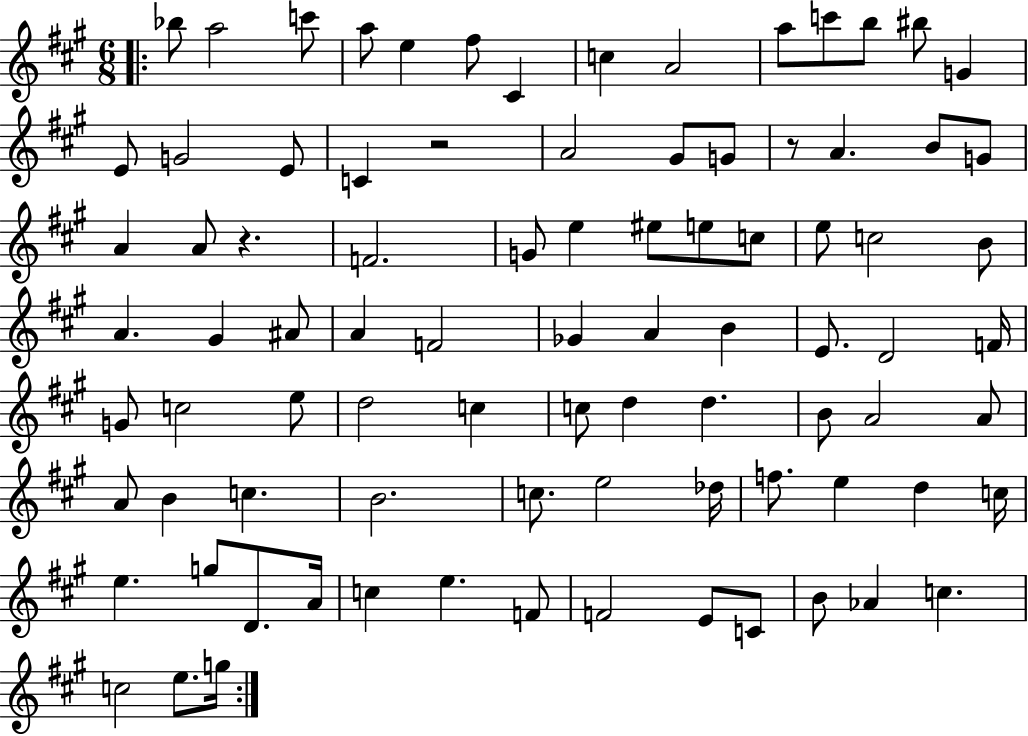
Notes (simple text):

Bb5/e A5/h C6/e A5/e E5/q F#5/e C#4/q C5/q A4/h A5/e C6/e B5/e B#5/e G4/q E4/e G4/h E4/e C4/q R/h A4/h G#4/e G4/e R/e A4/q. B4/e G4/e A4/q A4/e R/q. F4/h. G4/e E5/q E#5/e E5/e C5/e E5/e C5/h B4/e A4/q. G#4/q A#4/e A4/q F4/h Gb4/q A4/q B4/q E4/e. D4/h F4/s G4/e C5/h E5/e D5/h C5/q C5/e D5/q D5/q. B4/e A4/h A4/e A4/e B4/q C5/q. B4/h. C5/e. E5/h Db5/s F5/e. E5/q D5/q C5/s E5/q. G5/e D4/e. A4/s C5/q E5/q. F4/e F4/h E4/e C4/e B4/e Ab4/q C5/q. C5/h E5/e. G5/s